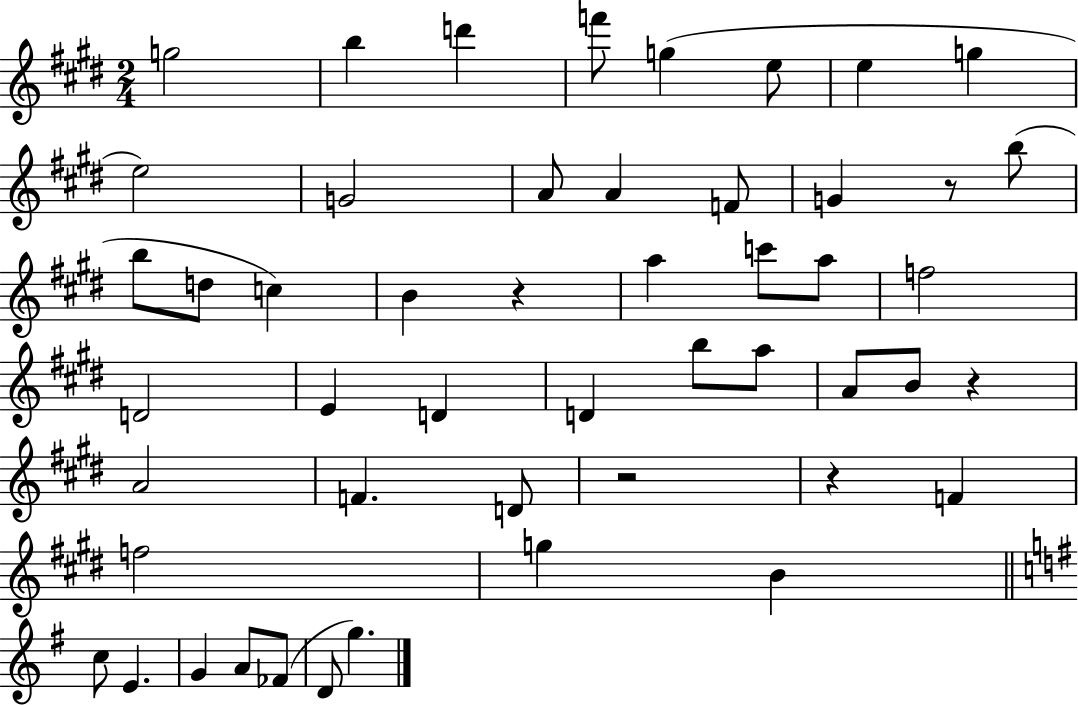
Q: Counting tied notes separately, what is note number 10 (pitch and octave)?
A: G4